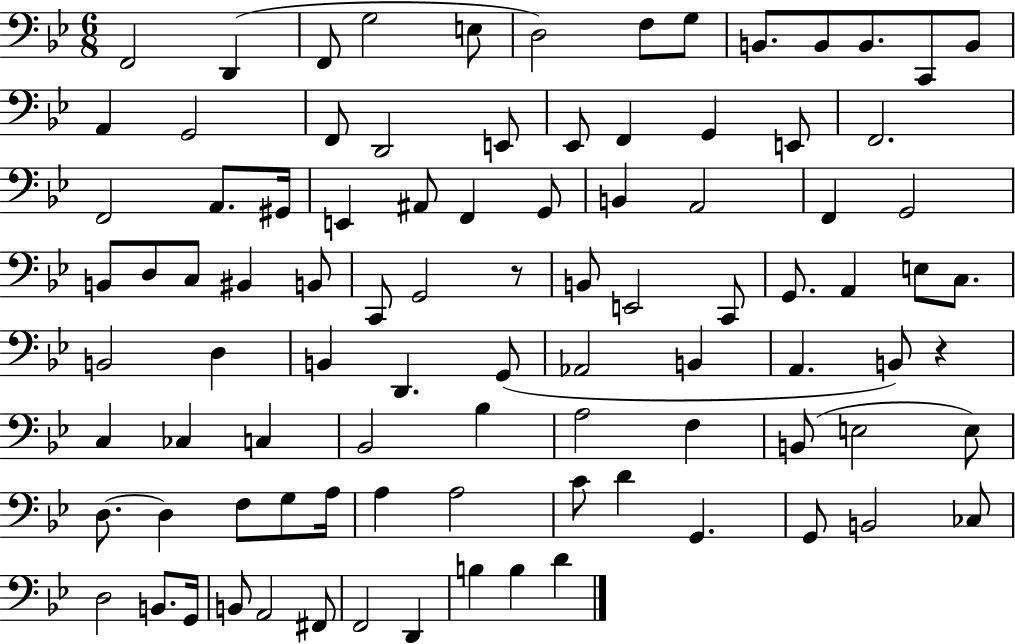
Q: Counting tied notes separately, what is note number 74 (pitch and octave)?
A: A3